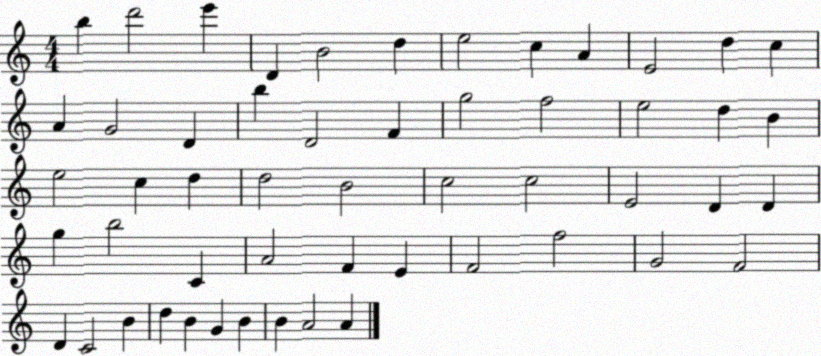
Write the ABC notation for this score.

X:1
T:
M:4/4
L:1/8
K:C
b2 d'4 e'2 | D2 B4 d2 | e4 c2 A2 | E4 d2 c2 |
A2 G4 D2 | b2 D4 F2 | g4 f4 | e4 d2 B2 |
e4 c2 d2 | d4 B4 | c4 c4 | E4 D2 D2 |
g2 b4 C2 | A4 F2 E2 | F4 f4 | G4 F4 |
D2 C4 B2 | d2 B2 G2 B2 | B2 A4 A2 |]